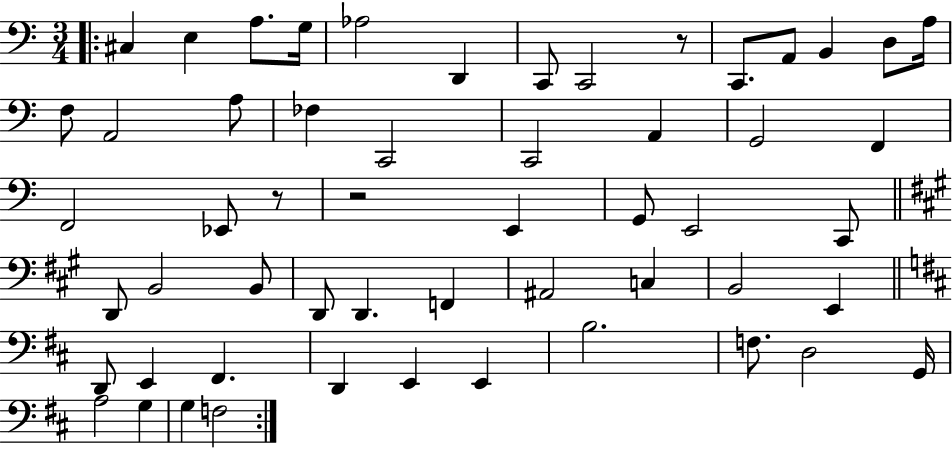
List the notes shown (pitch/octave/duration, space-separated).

C#3/q E3/q A3/e. G3/s Ab3/h D2/q C2/e C2/h R/e C2/e. A2/e B2/q D3/e A3/s F3/e A2/h A3/e Fb3/q C2/h C2/h A2/q G2/h F2/q F2/h Eb2/e R/e R/h E2/q G2/e E2/h C2/e D2/e B2/h B2/e D2/e D2/q. F2/q A#2/h C3/q B2/h E2/q D2/e E2/q F#2/q. D2/q E2/q E2/q B3/h. F3/e. D3/h G2/s A3/h G3/q G3/q F3/h